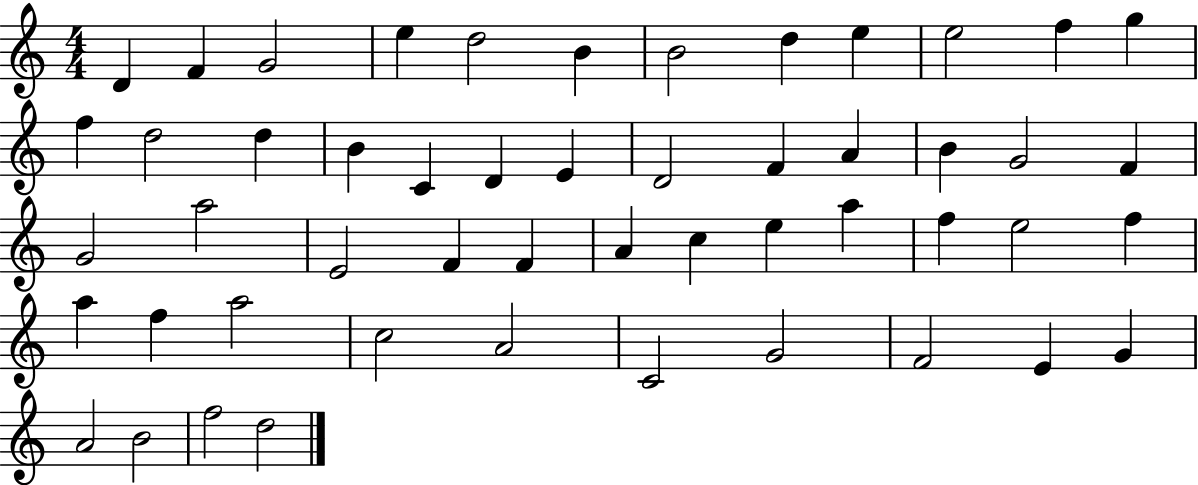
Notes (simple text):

D4/q F4/q G4/h E5/q D5/h B4/q B4/h D5/q E5/q E5/h F5/q G5/q F5/q D5/h D5/q B4/q C4/q D4/q E4/q D4/h F4/q A4/q B4/q G4/h F4/q G4/h A5/h E4/h F4/q F4/q A4/q C5/q E5/q A5/q F5/q E5/h F5/q A5/q F5/q A5/h C5/h A4/h C4/h G4/h F4/h E4/q G4/q A4/h B4/h F5/h D5/h